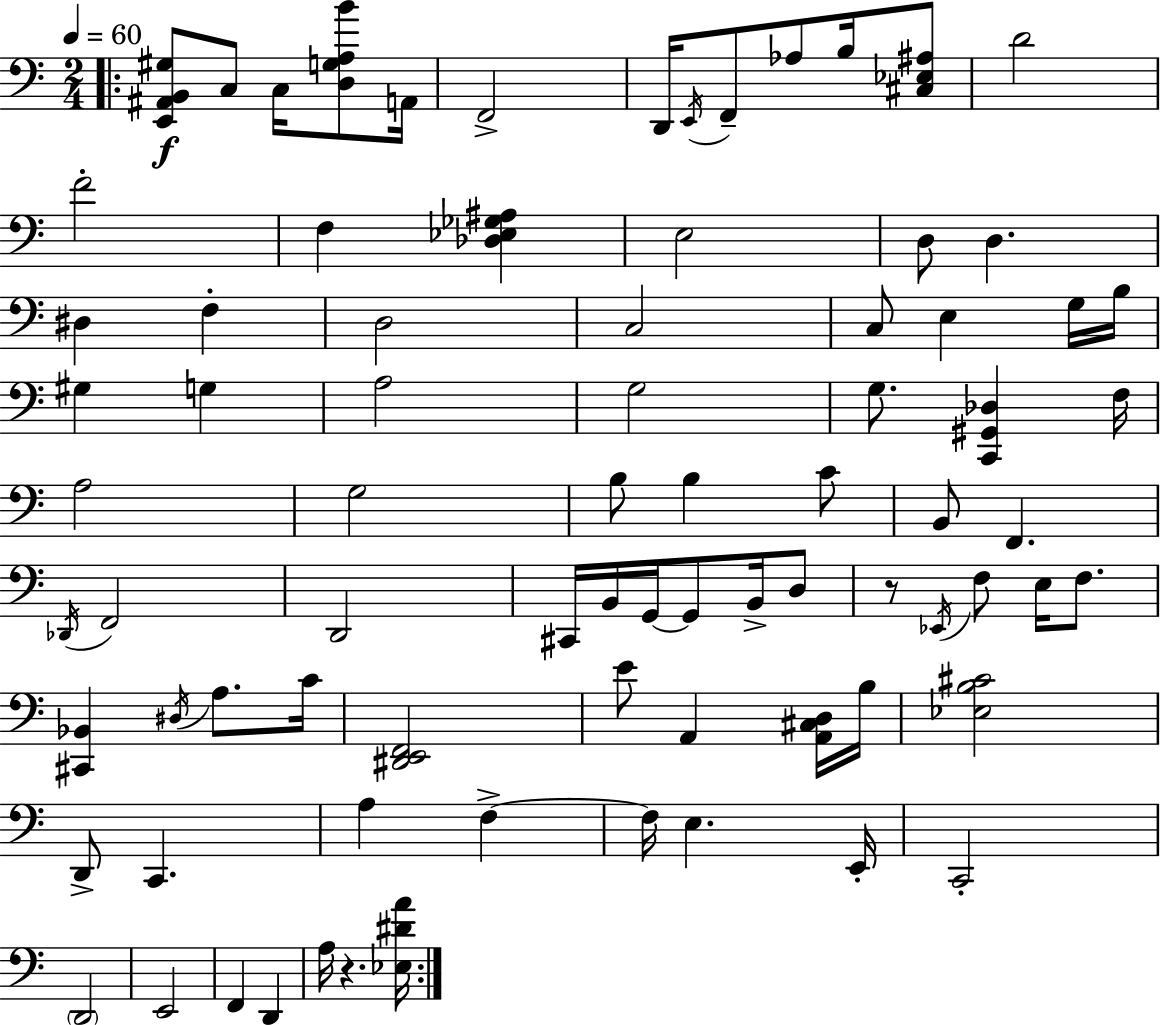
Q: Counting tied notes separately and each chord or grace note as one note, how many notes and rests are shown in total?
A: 80